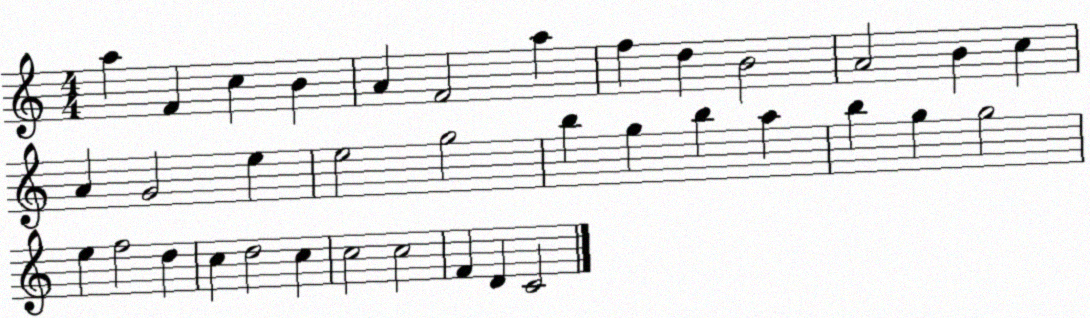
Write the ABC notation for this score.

X:1
T:
M:4/4
L:1/8
K:C
a2 F2 c2 B2 | A2 F4 a2 | f2 d2 B4 | A4 B2 c2 |
A2 G4 e2 | e4 g4 | b2 g2 b2 a2 | b2 g2 g4 |
e2 f4 d2 | c2 d4 c2 | c4 c4 | F2 D2 C4 |]